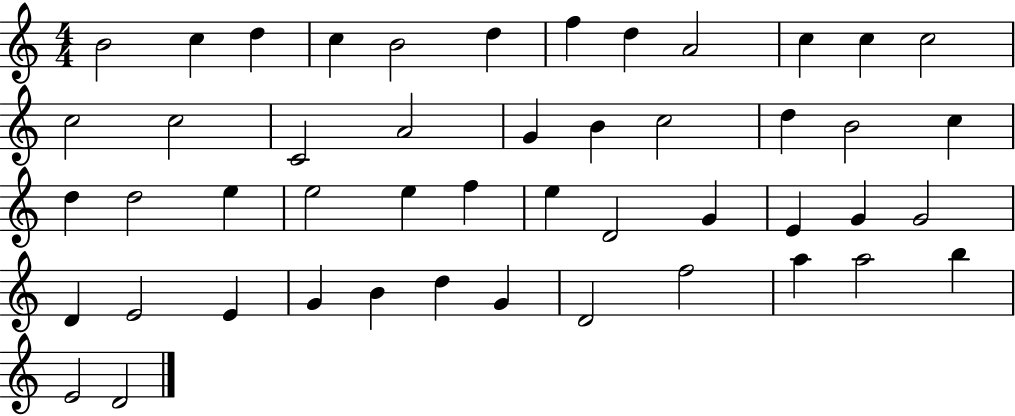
{
  \clef treble
  \numericTimeSignature
  \time 4/4
  \key c \major
  b'2 c''4 d''4 | c''4 b'2 d''4 | f''4 d''4 a'2 | c''4 c''4 c''2 | \break c''2 c''2 | c'2 a'2 | g'4 b'4 c''2 | d''4 b'2 c''4 | \break d''4 d''2 e''4 | e''2 e''4 f''4 | e''4 d'2 g'4 | e'4 g'4 g'2 | \break d'4 e'2 e'4 | g'4 b'4 d''4 g'4 | d'2 f''2 | a''4 a''2 b''4 | \break e'2 d'2 | \bar "|."
}